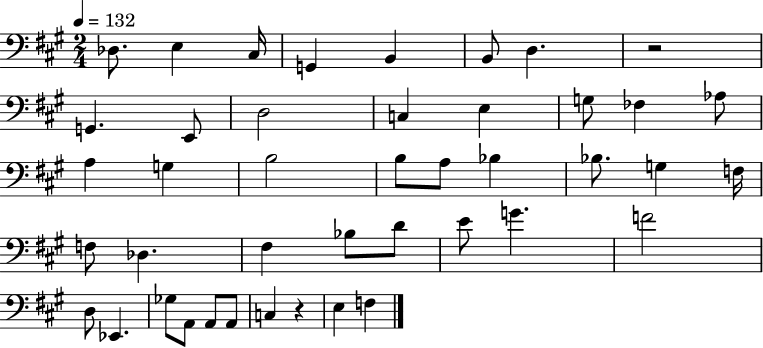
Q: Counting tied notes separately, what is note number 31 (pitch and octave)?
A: G4